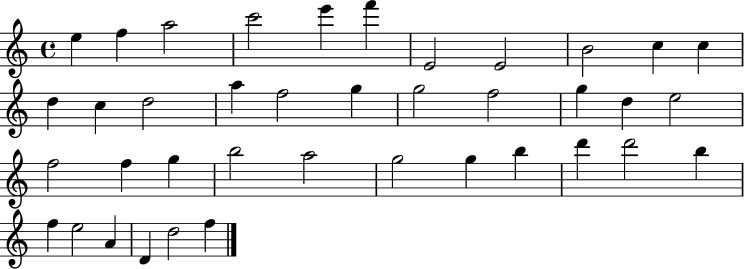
E5/q F5/q A5/h C6/h E6/q F6/q E4/h E4/h B4/h C5/q C5/q D5/q C5/q D5/h A5/q F5/h G5/q G5/h F5/h G5/q D5/q E5/h F5/h F5/q G5/q B5/h A5/h G5/h G5/q B5/q D6/q D6/h B5/q F5/q E5/h A4/q D4/q D5/h F5/q